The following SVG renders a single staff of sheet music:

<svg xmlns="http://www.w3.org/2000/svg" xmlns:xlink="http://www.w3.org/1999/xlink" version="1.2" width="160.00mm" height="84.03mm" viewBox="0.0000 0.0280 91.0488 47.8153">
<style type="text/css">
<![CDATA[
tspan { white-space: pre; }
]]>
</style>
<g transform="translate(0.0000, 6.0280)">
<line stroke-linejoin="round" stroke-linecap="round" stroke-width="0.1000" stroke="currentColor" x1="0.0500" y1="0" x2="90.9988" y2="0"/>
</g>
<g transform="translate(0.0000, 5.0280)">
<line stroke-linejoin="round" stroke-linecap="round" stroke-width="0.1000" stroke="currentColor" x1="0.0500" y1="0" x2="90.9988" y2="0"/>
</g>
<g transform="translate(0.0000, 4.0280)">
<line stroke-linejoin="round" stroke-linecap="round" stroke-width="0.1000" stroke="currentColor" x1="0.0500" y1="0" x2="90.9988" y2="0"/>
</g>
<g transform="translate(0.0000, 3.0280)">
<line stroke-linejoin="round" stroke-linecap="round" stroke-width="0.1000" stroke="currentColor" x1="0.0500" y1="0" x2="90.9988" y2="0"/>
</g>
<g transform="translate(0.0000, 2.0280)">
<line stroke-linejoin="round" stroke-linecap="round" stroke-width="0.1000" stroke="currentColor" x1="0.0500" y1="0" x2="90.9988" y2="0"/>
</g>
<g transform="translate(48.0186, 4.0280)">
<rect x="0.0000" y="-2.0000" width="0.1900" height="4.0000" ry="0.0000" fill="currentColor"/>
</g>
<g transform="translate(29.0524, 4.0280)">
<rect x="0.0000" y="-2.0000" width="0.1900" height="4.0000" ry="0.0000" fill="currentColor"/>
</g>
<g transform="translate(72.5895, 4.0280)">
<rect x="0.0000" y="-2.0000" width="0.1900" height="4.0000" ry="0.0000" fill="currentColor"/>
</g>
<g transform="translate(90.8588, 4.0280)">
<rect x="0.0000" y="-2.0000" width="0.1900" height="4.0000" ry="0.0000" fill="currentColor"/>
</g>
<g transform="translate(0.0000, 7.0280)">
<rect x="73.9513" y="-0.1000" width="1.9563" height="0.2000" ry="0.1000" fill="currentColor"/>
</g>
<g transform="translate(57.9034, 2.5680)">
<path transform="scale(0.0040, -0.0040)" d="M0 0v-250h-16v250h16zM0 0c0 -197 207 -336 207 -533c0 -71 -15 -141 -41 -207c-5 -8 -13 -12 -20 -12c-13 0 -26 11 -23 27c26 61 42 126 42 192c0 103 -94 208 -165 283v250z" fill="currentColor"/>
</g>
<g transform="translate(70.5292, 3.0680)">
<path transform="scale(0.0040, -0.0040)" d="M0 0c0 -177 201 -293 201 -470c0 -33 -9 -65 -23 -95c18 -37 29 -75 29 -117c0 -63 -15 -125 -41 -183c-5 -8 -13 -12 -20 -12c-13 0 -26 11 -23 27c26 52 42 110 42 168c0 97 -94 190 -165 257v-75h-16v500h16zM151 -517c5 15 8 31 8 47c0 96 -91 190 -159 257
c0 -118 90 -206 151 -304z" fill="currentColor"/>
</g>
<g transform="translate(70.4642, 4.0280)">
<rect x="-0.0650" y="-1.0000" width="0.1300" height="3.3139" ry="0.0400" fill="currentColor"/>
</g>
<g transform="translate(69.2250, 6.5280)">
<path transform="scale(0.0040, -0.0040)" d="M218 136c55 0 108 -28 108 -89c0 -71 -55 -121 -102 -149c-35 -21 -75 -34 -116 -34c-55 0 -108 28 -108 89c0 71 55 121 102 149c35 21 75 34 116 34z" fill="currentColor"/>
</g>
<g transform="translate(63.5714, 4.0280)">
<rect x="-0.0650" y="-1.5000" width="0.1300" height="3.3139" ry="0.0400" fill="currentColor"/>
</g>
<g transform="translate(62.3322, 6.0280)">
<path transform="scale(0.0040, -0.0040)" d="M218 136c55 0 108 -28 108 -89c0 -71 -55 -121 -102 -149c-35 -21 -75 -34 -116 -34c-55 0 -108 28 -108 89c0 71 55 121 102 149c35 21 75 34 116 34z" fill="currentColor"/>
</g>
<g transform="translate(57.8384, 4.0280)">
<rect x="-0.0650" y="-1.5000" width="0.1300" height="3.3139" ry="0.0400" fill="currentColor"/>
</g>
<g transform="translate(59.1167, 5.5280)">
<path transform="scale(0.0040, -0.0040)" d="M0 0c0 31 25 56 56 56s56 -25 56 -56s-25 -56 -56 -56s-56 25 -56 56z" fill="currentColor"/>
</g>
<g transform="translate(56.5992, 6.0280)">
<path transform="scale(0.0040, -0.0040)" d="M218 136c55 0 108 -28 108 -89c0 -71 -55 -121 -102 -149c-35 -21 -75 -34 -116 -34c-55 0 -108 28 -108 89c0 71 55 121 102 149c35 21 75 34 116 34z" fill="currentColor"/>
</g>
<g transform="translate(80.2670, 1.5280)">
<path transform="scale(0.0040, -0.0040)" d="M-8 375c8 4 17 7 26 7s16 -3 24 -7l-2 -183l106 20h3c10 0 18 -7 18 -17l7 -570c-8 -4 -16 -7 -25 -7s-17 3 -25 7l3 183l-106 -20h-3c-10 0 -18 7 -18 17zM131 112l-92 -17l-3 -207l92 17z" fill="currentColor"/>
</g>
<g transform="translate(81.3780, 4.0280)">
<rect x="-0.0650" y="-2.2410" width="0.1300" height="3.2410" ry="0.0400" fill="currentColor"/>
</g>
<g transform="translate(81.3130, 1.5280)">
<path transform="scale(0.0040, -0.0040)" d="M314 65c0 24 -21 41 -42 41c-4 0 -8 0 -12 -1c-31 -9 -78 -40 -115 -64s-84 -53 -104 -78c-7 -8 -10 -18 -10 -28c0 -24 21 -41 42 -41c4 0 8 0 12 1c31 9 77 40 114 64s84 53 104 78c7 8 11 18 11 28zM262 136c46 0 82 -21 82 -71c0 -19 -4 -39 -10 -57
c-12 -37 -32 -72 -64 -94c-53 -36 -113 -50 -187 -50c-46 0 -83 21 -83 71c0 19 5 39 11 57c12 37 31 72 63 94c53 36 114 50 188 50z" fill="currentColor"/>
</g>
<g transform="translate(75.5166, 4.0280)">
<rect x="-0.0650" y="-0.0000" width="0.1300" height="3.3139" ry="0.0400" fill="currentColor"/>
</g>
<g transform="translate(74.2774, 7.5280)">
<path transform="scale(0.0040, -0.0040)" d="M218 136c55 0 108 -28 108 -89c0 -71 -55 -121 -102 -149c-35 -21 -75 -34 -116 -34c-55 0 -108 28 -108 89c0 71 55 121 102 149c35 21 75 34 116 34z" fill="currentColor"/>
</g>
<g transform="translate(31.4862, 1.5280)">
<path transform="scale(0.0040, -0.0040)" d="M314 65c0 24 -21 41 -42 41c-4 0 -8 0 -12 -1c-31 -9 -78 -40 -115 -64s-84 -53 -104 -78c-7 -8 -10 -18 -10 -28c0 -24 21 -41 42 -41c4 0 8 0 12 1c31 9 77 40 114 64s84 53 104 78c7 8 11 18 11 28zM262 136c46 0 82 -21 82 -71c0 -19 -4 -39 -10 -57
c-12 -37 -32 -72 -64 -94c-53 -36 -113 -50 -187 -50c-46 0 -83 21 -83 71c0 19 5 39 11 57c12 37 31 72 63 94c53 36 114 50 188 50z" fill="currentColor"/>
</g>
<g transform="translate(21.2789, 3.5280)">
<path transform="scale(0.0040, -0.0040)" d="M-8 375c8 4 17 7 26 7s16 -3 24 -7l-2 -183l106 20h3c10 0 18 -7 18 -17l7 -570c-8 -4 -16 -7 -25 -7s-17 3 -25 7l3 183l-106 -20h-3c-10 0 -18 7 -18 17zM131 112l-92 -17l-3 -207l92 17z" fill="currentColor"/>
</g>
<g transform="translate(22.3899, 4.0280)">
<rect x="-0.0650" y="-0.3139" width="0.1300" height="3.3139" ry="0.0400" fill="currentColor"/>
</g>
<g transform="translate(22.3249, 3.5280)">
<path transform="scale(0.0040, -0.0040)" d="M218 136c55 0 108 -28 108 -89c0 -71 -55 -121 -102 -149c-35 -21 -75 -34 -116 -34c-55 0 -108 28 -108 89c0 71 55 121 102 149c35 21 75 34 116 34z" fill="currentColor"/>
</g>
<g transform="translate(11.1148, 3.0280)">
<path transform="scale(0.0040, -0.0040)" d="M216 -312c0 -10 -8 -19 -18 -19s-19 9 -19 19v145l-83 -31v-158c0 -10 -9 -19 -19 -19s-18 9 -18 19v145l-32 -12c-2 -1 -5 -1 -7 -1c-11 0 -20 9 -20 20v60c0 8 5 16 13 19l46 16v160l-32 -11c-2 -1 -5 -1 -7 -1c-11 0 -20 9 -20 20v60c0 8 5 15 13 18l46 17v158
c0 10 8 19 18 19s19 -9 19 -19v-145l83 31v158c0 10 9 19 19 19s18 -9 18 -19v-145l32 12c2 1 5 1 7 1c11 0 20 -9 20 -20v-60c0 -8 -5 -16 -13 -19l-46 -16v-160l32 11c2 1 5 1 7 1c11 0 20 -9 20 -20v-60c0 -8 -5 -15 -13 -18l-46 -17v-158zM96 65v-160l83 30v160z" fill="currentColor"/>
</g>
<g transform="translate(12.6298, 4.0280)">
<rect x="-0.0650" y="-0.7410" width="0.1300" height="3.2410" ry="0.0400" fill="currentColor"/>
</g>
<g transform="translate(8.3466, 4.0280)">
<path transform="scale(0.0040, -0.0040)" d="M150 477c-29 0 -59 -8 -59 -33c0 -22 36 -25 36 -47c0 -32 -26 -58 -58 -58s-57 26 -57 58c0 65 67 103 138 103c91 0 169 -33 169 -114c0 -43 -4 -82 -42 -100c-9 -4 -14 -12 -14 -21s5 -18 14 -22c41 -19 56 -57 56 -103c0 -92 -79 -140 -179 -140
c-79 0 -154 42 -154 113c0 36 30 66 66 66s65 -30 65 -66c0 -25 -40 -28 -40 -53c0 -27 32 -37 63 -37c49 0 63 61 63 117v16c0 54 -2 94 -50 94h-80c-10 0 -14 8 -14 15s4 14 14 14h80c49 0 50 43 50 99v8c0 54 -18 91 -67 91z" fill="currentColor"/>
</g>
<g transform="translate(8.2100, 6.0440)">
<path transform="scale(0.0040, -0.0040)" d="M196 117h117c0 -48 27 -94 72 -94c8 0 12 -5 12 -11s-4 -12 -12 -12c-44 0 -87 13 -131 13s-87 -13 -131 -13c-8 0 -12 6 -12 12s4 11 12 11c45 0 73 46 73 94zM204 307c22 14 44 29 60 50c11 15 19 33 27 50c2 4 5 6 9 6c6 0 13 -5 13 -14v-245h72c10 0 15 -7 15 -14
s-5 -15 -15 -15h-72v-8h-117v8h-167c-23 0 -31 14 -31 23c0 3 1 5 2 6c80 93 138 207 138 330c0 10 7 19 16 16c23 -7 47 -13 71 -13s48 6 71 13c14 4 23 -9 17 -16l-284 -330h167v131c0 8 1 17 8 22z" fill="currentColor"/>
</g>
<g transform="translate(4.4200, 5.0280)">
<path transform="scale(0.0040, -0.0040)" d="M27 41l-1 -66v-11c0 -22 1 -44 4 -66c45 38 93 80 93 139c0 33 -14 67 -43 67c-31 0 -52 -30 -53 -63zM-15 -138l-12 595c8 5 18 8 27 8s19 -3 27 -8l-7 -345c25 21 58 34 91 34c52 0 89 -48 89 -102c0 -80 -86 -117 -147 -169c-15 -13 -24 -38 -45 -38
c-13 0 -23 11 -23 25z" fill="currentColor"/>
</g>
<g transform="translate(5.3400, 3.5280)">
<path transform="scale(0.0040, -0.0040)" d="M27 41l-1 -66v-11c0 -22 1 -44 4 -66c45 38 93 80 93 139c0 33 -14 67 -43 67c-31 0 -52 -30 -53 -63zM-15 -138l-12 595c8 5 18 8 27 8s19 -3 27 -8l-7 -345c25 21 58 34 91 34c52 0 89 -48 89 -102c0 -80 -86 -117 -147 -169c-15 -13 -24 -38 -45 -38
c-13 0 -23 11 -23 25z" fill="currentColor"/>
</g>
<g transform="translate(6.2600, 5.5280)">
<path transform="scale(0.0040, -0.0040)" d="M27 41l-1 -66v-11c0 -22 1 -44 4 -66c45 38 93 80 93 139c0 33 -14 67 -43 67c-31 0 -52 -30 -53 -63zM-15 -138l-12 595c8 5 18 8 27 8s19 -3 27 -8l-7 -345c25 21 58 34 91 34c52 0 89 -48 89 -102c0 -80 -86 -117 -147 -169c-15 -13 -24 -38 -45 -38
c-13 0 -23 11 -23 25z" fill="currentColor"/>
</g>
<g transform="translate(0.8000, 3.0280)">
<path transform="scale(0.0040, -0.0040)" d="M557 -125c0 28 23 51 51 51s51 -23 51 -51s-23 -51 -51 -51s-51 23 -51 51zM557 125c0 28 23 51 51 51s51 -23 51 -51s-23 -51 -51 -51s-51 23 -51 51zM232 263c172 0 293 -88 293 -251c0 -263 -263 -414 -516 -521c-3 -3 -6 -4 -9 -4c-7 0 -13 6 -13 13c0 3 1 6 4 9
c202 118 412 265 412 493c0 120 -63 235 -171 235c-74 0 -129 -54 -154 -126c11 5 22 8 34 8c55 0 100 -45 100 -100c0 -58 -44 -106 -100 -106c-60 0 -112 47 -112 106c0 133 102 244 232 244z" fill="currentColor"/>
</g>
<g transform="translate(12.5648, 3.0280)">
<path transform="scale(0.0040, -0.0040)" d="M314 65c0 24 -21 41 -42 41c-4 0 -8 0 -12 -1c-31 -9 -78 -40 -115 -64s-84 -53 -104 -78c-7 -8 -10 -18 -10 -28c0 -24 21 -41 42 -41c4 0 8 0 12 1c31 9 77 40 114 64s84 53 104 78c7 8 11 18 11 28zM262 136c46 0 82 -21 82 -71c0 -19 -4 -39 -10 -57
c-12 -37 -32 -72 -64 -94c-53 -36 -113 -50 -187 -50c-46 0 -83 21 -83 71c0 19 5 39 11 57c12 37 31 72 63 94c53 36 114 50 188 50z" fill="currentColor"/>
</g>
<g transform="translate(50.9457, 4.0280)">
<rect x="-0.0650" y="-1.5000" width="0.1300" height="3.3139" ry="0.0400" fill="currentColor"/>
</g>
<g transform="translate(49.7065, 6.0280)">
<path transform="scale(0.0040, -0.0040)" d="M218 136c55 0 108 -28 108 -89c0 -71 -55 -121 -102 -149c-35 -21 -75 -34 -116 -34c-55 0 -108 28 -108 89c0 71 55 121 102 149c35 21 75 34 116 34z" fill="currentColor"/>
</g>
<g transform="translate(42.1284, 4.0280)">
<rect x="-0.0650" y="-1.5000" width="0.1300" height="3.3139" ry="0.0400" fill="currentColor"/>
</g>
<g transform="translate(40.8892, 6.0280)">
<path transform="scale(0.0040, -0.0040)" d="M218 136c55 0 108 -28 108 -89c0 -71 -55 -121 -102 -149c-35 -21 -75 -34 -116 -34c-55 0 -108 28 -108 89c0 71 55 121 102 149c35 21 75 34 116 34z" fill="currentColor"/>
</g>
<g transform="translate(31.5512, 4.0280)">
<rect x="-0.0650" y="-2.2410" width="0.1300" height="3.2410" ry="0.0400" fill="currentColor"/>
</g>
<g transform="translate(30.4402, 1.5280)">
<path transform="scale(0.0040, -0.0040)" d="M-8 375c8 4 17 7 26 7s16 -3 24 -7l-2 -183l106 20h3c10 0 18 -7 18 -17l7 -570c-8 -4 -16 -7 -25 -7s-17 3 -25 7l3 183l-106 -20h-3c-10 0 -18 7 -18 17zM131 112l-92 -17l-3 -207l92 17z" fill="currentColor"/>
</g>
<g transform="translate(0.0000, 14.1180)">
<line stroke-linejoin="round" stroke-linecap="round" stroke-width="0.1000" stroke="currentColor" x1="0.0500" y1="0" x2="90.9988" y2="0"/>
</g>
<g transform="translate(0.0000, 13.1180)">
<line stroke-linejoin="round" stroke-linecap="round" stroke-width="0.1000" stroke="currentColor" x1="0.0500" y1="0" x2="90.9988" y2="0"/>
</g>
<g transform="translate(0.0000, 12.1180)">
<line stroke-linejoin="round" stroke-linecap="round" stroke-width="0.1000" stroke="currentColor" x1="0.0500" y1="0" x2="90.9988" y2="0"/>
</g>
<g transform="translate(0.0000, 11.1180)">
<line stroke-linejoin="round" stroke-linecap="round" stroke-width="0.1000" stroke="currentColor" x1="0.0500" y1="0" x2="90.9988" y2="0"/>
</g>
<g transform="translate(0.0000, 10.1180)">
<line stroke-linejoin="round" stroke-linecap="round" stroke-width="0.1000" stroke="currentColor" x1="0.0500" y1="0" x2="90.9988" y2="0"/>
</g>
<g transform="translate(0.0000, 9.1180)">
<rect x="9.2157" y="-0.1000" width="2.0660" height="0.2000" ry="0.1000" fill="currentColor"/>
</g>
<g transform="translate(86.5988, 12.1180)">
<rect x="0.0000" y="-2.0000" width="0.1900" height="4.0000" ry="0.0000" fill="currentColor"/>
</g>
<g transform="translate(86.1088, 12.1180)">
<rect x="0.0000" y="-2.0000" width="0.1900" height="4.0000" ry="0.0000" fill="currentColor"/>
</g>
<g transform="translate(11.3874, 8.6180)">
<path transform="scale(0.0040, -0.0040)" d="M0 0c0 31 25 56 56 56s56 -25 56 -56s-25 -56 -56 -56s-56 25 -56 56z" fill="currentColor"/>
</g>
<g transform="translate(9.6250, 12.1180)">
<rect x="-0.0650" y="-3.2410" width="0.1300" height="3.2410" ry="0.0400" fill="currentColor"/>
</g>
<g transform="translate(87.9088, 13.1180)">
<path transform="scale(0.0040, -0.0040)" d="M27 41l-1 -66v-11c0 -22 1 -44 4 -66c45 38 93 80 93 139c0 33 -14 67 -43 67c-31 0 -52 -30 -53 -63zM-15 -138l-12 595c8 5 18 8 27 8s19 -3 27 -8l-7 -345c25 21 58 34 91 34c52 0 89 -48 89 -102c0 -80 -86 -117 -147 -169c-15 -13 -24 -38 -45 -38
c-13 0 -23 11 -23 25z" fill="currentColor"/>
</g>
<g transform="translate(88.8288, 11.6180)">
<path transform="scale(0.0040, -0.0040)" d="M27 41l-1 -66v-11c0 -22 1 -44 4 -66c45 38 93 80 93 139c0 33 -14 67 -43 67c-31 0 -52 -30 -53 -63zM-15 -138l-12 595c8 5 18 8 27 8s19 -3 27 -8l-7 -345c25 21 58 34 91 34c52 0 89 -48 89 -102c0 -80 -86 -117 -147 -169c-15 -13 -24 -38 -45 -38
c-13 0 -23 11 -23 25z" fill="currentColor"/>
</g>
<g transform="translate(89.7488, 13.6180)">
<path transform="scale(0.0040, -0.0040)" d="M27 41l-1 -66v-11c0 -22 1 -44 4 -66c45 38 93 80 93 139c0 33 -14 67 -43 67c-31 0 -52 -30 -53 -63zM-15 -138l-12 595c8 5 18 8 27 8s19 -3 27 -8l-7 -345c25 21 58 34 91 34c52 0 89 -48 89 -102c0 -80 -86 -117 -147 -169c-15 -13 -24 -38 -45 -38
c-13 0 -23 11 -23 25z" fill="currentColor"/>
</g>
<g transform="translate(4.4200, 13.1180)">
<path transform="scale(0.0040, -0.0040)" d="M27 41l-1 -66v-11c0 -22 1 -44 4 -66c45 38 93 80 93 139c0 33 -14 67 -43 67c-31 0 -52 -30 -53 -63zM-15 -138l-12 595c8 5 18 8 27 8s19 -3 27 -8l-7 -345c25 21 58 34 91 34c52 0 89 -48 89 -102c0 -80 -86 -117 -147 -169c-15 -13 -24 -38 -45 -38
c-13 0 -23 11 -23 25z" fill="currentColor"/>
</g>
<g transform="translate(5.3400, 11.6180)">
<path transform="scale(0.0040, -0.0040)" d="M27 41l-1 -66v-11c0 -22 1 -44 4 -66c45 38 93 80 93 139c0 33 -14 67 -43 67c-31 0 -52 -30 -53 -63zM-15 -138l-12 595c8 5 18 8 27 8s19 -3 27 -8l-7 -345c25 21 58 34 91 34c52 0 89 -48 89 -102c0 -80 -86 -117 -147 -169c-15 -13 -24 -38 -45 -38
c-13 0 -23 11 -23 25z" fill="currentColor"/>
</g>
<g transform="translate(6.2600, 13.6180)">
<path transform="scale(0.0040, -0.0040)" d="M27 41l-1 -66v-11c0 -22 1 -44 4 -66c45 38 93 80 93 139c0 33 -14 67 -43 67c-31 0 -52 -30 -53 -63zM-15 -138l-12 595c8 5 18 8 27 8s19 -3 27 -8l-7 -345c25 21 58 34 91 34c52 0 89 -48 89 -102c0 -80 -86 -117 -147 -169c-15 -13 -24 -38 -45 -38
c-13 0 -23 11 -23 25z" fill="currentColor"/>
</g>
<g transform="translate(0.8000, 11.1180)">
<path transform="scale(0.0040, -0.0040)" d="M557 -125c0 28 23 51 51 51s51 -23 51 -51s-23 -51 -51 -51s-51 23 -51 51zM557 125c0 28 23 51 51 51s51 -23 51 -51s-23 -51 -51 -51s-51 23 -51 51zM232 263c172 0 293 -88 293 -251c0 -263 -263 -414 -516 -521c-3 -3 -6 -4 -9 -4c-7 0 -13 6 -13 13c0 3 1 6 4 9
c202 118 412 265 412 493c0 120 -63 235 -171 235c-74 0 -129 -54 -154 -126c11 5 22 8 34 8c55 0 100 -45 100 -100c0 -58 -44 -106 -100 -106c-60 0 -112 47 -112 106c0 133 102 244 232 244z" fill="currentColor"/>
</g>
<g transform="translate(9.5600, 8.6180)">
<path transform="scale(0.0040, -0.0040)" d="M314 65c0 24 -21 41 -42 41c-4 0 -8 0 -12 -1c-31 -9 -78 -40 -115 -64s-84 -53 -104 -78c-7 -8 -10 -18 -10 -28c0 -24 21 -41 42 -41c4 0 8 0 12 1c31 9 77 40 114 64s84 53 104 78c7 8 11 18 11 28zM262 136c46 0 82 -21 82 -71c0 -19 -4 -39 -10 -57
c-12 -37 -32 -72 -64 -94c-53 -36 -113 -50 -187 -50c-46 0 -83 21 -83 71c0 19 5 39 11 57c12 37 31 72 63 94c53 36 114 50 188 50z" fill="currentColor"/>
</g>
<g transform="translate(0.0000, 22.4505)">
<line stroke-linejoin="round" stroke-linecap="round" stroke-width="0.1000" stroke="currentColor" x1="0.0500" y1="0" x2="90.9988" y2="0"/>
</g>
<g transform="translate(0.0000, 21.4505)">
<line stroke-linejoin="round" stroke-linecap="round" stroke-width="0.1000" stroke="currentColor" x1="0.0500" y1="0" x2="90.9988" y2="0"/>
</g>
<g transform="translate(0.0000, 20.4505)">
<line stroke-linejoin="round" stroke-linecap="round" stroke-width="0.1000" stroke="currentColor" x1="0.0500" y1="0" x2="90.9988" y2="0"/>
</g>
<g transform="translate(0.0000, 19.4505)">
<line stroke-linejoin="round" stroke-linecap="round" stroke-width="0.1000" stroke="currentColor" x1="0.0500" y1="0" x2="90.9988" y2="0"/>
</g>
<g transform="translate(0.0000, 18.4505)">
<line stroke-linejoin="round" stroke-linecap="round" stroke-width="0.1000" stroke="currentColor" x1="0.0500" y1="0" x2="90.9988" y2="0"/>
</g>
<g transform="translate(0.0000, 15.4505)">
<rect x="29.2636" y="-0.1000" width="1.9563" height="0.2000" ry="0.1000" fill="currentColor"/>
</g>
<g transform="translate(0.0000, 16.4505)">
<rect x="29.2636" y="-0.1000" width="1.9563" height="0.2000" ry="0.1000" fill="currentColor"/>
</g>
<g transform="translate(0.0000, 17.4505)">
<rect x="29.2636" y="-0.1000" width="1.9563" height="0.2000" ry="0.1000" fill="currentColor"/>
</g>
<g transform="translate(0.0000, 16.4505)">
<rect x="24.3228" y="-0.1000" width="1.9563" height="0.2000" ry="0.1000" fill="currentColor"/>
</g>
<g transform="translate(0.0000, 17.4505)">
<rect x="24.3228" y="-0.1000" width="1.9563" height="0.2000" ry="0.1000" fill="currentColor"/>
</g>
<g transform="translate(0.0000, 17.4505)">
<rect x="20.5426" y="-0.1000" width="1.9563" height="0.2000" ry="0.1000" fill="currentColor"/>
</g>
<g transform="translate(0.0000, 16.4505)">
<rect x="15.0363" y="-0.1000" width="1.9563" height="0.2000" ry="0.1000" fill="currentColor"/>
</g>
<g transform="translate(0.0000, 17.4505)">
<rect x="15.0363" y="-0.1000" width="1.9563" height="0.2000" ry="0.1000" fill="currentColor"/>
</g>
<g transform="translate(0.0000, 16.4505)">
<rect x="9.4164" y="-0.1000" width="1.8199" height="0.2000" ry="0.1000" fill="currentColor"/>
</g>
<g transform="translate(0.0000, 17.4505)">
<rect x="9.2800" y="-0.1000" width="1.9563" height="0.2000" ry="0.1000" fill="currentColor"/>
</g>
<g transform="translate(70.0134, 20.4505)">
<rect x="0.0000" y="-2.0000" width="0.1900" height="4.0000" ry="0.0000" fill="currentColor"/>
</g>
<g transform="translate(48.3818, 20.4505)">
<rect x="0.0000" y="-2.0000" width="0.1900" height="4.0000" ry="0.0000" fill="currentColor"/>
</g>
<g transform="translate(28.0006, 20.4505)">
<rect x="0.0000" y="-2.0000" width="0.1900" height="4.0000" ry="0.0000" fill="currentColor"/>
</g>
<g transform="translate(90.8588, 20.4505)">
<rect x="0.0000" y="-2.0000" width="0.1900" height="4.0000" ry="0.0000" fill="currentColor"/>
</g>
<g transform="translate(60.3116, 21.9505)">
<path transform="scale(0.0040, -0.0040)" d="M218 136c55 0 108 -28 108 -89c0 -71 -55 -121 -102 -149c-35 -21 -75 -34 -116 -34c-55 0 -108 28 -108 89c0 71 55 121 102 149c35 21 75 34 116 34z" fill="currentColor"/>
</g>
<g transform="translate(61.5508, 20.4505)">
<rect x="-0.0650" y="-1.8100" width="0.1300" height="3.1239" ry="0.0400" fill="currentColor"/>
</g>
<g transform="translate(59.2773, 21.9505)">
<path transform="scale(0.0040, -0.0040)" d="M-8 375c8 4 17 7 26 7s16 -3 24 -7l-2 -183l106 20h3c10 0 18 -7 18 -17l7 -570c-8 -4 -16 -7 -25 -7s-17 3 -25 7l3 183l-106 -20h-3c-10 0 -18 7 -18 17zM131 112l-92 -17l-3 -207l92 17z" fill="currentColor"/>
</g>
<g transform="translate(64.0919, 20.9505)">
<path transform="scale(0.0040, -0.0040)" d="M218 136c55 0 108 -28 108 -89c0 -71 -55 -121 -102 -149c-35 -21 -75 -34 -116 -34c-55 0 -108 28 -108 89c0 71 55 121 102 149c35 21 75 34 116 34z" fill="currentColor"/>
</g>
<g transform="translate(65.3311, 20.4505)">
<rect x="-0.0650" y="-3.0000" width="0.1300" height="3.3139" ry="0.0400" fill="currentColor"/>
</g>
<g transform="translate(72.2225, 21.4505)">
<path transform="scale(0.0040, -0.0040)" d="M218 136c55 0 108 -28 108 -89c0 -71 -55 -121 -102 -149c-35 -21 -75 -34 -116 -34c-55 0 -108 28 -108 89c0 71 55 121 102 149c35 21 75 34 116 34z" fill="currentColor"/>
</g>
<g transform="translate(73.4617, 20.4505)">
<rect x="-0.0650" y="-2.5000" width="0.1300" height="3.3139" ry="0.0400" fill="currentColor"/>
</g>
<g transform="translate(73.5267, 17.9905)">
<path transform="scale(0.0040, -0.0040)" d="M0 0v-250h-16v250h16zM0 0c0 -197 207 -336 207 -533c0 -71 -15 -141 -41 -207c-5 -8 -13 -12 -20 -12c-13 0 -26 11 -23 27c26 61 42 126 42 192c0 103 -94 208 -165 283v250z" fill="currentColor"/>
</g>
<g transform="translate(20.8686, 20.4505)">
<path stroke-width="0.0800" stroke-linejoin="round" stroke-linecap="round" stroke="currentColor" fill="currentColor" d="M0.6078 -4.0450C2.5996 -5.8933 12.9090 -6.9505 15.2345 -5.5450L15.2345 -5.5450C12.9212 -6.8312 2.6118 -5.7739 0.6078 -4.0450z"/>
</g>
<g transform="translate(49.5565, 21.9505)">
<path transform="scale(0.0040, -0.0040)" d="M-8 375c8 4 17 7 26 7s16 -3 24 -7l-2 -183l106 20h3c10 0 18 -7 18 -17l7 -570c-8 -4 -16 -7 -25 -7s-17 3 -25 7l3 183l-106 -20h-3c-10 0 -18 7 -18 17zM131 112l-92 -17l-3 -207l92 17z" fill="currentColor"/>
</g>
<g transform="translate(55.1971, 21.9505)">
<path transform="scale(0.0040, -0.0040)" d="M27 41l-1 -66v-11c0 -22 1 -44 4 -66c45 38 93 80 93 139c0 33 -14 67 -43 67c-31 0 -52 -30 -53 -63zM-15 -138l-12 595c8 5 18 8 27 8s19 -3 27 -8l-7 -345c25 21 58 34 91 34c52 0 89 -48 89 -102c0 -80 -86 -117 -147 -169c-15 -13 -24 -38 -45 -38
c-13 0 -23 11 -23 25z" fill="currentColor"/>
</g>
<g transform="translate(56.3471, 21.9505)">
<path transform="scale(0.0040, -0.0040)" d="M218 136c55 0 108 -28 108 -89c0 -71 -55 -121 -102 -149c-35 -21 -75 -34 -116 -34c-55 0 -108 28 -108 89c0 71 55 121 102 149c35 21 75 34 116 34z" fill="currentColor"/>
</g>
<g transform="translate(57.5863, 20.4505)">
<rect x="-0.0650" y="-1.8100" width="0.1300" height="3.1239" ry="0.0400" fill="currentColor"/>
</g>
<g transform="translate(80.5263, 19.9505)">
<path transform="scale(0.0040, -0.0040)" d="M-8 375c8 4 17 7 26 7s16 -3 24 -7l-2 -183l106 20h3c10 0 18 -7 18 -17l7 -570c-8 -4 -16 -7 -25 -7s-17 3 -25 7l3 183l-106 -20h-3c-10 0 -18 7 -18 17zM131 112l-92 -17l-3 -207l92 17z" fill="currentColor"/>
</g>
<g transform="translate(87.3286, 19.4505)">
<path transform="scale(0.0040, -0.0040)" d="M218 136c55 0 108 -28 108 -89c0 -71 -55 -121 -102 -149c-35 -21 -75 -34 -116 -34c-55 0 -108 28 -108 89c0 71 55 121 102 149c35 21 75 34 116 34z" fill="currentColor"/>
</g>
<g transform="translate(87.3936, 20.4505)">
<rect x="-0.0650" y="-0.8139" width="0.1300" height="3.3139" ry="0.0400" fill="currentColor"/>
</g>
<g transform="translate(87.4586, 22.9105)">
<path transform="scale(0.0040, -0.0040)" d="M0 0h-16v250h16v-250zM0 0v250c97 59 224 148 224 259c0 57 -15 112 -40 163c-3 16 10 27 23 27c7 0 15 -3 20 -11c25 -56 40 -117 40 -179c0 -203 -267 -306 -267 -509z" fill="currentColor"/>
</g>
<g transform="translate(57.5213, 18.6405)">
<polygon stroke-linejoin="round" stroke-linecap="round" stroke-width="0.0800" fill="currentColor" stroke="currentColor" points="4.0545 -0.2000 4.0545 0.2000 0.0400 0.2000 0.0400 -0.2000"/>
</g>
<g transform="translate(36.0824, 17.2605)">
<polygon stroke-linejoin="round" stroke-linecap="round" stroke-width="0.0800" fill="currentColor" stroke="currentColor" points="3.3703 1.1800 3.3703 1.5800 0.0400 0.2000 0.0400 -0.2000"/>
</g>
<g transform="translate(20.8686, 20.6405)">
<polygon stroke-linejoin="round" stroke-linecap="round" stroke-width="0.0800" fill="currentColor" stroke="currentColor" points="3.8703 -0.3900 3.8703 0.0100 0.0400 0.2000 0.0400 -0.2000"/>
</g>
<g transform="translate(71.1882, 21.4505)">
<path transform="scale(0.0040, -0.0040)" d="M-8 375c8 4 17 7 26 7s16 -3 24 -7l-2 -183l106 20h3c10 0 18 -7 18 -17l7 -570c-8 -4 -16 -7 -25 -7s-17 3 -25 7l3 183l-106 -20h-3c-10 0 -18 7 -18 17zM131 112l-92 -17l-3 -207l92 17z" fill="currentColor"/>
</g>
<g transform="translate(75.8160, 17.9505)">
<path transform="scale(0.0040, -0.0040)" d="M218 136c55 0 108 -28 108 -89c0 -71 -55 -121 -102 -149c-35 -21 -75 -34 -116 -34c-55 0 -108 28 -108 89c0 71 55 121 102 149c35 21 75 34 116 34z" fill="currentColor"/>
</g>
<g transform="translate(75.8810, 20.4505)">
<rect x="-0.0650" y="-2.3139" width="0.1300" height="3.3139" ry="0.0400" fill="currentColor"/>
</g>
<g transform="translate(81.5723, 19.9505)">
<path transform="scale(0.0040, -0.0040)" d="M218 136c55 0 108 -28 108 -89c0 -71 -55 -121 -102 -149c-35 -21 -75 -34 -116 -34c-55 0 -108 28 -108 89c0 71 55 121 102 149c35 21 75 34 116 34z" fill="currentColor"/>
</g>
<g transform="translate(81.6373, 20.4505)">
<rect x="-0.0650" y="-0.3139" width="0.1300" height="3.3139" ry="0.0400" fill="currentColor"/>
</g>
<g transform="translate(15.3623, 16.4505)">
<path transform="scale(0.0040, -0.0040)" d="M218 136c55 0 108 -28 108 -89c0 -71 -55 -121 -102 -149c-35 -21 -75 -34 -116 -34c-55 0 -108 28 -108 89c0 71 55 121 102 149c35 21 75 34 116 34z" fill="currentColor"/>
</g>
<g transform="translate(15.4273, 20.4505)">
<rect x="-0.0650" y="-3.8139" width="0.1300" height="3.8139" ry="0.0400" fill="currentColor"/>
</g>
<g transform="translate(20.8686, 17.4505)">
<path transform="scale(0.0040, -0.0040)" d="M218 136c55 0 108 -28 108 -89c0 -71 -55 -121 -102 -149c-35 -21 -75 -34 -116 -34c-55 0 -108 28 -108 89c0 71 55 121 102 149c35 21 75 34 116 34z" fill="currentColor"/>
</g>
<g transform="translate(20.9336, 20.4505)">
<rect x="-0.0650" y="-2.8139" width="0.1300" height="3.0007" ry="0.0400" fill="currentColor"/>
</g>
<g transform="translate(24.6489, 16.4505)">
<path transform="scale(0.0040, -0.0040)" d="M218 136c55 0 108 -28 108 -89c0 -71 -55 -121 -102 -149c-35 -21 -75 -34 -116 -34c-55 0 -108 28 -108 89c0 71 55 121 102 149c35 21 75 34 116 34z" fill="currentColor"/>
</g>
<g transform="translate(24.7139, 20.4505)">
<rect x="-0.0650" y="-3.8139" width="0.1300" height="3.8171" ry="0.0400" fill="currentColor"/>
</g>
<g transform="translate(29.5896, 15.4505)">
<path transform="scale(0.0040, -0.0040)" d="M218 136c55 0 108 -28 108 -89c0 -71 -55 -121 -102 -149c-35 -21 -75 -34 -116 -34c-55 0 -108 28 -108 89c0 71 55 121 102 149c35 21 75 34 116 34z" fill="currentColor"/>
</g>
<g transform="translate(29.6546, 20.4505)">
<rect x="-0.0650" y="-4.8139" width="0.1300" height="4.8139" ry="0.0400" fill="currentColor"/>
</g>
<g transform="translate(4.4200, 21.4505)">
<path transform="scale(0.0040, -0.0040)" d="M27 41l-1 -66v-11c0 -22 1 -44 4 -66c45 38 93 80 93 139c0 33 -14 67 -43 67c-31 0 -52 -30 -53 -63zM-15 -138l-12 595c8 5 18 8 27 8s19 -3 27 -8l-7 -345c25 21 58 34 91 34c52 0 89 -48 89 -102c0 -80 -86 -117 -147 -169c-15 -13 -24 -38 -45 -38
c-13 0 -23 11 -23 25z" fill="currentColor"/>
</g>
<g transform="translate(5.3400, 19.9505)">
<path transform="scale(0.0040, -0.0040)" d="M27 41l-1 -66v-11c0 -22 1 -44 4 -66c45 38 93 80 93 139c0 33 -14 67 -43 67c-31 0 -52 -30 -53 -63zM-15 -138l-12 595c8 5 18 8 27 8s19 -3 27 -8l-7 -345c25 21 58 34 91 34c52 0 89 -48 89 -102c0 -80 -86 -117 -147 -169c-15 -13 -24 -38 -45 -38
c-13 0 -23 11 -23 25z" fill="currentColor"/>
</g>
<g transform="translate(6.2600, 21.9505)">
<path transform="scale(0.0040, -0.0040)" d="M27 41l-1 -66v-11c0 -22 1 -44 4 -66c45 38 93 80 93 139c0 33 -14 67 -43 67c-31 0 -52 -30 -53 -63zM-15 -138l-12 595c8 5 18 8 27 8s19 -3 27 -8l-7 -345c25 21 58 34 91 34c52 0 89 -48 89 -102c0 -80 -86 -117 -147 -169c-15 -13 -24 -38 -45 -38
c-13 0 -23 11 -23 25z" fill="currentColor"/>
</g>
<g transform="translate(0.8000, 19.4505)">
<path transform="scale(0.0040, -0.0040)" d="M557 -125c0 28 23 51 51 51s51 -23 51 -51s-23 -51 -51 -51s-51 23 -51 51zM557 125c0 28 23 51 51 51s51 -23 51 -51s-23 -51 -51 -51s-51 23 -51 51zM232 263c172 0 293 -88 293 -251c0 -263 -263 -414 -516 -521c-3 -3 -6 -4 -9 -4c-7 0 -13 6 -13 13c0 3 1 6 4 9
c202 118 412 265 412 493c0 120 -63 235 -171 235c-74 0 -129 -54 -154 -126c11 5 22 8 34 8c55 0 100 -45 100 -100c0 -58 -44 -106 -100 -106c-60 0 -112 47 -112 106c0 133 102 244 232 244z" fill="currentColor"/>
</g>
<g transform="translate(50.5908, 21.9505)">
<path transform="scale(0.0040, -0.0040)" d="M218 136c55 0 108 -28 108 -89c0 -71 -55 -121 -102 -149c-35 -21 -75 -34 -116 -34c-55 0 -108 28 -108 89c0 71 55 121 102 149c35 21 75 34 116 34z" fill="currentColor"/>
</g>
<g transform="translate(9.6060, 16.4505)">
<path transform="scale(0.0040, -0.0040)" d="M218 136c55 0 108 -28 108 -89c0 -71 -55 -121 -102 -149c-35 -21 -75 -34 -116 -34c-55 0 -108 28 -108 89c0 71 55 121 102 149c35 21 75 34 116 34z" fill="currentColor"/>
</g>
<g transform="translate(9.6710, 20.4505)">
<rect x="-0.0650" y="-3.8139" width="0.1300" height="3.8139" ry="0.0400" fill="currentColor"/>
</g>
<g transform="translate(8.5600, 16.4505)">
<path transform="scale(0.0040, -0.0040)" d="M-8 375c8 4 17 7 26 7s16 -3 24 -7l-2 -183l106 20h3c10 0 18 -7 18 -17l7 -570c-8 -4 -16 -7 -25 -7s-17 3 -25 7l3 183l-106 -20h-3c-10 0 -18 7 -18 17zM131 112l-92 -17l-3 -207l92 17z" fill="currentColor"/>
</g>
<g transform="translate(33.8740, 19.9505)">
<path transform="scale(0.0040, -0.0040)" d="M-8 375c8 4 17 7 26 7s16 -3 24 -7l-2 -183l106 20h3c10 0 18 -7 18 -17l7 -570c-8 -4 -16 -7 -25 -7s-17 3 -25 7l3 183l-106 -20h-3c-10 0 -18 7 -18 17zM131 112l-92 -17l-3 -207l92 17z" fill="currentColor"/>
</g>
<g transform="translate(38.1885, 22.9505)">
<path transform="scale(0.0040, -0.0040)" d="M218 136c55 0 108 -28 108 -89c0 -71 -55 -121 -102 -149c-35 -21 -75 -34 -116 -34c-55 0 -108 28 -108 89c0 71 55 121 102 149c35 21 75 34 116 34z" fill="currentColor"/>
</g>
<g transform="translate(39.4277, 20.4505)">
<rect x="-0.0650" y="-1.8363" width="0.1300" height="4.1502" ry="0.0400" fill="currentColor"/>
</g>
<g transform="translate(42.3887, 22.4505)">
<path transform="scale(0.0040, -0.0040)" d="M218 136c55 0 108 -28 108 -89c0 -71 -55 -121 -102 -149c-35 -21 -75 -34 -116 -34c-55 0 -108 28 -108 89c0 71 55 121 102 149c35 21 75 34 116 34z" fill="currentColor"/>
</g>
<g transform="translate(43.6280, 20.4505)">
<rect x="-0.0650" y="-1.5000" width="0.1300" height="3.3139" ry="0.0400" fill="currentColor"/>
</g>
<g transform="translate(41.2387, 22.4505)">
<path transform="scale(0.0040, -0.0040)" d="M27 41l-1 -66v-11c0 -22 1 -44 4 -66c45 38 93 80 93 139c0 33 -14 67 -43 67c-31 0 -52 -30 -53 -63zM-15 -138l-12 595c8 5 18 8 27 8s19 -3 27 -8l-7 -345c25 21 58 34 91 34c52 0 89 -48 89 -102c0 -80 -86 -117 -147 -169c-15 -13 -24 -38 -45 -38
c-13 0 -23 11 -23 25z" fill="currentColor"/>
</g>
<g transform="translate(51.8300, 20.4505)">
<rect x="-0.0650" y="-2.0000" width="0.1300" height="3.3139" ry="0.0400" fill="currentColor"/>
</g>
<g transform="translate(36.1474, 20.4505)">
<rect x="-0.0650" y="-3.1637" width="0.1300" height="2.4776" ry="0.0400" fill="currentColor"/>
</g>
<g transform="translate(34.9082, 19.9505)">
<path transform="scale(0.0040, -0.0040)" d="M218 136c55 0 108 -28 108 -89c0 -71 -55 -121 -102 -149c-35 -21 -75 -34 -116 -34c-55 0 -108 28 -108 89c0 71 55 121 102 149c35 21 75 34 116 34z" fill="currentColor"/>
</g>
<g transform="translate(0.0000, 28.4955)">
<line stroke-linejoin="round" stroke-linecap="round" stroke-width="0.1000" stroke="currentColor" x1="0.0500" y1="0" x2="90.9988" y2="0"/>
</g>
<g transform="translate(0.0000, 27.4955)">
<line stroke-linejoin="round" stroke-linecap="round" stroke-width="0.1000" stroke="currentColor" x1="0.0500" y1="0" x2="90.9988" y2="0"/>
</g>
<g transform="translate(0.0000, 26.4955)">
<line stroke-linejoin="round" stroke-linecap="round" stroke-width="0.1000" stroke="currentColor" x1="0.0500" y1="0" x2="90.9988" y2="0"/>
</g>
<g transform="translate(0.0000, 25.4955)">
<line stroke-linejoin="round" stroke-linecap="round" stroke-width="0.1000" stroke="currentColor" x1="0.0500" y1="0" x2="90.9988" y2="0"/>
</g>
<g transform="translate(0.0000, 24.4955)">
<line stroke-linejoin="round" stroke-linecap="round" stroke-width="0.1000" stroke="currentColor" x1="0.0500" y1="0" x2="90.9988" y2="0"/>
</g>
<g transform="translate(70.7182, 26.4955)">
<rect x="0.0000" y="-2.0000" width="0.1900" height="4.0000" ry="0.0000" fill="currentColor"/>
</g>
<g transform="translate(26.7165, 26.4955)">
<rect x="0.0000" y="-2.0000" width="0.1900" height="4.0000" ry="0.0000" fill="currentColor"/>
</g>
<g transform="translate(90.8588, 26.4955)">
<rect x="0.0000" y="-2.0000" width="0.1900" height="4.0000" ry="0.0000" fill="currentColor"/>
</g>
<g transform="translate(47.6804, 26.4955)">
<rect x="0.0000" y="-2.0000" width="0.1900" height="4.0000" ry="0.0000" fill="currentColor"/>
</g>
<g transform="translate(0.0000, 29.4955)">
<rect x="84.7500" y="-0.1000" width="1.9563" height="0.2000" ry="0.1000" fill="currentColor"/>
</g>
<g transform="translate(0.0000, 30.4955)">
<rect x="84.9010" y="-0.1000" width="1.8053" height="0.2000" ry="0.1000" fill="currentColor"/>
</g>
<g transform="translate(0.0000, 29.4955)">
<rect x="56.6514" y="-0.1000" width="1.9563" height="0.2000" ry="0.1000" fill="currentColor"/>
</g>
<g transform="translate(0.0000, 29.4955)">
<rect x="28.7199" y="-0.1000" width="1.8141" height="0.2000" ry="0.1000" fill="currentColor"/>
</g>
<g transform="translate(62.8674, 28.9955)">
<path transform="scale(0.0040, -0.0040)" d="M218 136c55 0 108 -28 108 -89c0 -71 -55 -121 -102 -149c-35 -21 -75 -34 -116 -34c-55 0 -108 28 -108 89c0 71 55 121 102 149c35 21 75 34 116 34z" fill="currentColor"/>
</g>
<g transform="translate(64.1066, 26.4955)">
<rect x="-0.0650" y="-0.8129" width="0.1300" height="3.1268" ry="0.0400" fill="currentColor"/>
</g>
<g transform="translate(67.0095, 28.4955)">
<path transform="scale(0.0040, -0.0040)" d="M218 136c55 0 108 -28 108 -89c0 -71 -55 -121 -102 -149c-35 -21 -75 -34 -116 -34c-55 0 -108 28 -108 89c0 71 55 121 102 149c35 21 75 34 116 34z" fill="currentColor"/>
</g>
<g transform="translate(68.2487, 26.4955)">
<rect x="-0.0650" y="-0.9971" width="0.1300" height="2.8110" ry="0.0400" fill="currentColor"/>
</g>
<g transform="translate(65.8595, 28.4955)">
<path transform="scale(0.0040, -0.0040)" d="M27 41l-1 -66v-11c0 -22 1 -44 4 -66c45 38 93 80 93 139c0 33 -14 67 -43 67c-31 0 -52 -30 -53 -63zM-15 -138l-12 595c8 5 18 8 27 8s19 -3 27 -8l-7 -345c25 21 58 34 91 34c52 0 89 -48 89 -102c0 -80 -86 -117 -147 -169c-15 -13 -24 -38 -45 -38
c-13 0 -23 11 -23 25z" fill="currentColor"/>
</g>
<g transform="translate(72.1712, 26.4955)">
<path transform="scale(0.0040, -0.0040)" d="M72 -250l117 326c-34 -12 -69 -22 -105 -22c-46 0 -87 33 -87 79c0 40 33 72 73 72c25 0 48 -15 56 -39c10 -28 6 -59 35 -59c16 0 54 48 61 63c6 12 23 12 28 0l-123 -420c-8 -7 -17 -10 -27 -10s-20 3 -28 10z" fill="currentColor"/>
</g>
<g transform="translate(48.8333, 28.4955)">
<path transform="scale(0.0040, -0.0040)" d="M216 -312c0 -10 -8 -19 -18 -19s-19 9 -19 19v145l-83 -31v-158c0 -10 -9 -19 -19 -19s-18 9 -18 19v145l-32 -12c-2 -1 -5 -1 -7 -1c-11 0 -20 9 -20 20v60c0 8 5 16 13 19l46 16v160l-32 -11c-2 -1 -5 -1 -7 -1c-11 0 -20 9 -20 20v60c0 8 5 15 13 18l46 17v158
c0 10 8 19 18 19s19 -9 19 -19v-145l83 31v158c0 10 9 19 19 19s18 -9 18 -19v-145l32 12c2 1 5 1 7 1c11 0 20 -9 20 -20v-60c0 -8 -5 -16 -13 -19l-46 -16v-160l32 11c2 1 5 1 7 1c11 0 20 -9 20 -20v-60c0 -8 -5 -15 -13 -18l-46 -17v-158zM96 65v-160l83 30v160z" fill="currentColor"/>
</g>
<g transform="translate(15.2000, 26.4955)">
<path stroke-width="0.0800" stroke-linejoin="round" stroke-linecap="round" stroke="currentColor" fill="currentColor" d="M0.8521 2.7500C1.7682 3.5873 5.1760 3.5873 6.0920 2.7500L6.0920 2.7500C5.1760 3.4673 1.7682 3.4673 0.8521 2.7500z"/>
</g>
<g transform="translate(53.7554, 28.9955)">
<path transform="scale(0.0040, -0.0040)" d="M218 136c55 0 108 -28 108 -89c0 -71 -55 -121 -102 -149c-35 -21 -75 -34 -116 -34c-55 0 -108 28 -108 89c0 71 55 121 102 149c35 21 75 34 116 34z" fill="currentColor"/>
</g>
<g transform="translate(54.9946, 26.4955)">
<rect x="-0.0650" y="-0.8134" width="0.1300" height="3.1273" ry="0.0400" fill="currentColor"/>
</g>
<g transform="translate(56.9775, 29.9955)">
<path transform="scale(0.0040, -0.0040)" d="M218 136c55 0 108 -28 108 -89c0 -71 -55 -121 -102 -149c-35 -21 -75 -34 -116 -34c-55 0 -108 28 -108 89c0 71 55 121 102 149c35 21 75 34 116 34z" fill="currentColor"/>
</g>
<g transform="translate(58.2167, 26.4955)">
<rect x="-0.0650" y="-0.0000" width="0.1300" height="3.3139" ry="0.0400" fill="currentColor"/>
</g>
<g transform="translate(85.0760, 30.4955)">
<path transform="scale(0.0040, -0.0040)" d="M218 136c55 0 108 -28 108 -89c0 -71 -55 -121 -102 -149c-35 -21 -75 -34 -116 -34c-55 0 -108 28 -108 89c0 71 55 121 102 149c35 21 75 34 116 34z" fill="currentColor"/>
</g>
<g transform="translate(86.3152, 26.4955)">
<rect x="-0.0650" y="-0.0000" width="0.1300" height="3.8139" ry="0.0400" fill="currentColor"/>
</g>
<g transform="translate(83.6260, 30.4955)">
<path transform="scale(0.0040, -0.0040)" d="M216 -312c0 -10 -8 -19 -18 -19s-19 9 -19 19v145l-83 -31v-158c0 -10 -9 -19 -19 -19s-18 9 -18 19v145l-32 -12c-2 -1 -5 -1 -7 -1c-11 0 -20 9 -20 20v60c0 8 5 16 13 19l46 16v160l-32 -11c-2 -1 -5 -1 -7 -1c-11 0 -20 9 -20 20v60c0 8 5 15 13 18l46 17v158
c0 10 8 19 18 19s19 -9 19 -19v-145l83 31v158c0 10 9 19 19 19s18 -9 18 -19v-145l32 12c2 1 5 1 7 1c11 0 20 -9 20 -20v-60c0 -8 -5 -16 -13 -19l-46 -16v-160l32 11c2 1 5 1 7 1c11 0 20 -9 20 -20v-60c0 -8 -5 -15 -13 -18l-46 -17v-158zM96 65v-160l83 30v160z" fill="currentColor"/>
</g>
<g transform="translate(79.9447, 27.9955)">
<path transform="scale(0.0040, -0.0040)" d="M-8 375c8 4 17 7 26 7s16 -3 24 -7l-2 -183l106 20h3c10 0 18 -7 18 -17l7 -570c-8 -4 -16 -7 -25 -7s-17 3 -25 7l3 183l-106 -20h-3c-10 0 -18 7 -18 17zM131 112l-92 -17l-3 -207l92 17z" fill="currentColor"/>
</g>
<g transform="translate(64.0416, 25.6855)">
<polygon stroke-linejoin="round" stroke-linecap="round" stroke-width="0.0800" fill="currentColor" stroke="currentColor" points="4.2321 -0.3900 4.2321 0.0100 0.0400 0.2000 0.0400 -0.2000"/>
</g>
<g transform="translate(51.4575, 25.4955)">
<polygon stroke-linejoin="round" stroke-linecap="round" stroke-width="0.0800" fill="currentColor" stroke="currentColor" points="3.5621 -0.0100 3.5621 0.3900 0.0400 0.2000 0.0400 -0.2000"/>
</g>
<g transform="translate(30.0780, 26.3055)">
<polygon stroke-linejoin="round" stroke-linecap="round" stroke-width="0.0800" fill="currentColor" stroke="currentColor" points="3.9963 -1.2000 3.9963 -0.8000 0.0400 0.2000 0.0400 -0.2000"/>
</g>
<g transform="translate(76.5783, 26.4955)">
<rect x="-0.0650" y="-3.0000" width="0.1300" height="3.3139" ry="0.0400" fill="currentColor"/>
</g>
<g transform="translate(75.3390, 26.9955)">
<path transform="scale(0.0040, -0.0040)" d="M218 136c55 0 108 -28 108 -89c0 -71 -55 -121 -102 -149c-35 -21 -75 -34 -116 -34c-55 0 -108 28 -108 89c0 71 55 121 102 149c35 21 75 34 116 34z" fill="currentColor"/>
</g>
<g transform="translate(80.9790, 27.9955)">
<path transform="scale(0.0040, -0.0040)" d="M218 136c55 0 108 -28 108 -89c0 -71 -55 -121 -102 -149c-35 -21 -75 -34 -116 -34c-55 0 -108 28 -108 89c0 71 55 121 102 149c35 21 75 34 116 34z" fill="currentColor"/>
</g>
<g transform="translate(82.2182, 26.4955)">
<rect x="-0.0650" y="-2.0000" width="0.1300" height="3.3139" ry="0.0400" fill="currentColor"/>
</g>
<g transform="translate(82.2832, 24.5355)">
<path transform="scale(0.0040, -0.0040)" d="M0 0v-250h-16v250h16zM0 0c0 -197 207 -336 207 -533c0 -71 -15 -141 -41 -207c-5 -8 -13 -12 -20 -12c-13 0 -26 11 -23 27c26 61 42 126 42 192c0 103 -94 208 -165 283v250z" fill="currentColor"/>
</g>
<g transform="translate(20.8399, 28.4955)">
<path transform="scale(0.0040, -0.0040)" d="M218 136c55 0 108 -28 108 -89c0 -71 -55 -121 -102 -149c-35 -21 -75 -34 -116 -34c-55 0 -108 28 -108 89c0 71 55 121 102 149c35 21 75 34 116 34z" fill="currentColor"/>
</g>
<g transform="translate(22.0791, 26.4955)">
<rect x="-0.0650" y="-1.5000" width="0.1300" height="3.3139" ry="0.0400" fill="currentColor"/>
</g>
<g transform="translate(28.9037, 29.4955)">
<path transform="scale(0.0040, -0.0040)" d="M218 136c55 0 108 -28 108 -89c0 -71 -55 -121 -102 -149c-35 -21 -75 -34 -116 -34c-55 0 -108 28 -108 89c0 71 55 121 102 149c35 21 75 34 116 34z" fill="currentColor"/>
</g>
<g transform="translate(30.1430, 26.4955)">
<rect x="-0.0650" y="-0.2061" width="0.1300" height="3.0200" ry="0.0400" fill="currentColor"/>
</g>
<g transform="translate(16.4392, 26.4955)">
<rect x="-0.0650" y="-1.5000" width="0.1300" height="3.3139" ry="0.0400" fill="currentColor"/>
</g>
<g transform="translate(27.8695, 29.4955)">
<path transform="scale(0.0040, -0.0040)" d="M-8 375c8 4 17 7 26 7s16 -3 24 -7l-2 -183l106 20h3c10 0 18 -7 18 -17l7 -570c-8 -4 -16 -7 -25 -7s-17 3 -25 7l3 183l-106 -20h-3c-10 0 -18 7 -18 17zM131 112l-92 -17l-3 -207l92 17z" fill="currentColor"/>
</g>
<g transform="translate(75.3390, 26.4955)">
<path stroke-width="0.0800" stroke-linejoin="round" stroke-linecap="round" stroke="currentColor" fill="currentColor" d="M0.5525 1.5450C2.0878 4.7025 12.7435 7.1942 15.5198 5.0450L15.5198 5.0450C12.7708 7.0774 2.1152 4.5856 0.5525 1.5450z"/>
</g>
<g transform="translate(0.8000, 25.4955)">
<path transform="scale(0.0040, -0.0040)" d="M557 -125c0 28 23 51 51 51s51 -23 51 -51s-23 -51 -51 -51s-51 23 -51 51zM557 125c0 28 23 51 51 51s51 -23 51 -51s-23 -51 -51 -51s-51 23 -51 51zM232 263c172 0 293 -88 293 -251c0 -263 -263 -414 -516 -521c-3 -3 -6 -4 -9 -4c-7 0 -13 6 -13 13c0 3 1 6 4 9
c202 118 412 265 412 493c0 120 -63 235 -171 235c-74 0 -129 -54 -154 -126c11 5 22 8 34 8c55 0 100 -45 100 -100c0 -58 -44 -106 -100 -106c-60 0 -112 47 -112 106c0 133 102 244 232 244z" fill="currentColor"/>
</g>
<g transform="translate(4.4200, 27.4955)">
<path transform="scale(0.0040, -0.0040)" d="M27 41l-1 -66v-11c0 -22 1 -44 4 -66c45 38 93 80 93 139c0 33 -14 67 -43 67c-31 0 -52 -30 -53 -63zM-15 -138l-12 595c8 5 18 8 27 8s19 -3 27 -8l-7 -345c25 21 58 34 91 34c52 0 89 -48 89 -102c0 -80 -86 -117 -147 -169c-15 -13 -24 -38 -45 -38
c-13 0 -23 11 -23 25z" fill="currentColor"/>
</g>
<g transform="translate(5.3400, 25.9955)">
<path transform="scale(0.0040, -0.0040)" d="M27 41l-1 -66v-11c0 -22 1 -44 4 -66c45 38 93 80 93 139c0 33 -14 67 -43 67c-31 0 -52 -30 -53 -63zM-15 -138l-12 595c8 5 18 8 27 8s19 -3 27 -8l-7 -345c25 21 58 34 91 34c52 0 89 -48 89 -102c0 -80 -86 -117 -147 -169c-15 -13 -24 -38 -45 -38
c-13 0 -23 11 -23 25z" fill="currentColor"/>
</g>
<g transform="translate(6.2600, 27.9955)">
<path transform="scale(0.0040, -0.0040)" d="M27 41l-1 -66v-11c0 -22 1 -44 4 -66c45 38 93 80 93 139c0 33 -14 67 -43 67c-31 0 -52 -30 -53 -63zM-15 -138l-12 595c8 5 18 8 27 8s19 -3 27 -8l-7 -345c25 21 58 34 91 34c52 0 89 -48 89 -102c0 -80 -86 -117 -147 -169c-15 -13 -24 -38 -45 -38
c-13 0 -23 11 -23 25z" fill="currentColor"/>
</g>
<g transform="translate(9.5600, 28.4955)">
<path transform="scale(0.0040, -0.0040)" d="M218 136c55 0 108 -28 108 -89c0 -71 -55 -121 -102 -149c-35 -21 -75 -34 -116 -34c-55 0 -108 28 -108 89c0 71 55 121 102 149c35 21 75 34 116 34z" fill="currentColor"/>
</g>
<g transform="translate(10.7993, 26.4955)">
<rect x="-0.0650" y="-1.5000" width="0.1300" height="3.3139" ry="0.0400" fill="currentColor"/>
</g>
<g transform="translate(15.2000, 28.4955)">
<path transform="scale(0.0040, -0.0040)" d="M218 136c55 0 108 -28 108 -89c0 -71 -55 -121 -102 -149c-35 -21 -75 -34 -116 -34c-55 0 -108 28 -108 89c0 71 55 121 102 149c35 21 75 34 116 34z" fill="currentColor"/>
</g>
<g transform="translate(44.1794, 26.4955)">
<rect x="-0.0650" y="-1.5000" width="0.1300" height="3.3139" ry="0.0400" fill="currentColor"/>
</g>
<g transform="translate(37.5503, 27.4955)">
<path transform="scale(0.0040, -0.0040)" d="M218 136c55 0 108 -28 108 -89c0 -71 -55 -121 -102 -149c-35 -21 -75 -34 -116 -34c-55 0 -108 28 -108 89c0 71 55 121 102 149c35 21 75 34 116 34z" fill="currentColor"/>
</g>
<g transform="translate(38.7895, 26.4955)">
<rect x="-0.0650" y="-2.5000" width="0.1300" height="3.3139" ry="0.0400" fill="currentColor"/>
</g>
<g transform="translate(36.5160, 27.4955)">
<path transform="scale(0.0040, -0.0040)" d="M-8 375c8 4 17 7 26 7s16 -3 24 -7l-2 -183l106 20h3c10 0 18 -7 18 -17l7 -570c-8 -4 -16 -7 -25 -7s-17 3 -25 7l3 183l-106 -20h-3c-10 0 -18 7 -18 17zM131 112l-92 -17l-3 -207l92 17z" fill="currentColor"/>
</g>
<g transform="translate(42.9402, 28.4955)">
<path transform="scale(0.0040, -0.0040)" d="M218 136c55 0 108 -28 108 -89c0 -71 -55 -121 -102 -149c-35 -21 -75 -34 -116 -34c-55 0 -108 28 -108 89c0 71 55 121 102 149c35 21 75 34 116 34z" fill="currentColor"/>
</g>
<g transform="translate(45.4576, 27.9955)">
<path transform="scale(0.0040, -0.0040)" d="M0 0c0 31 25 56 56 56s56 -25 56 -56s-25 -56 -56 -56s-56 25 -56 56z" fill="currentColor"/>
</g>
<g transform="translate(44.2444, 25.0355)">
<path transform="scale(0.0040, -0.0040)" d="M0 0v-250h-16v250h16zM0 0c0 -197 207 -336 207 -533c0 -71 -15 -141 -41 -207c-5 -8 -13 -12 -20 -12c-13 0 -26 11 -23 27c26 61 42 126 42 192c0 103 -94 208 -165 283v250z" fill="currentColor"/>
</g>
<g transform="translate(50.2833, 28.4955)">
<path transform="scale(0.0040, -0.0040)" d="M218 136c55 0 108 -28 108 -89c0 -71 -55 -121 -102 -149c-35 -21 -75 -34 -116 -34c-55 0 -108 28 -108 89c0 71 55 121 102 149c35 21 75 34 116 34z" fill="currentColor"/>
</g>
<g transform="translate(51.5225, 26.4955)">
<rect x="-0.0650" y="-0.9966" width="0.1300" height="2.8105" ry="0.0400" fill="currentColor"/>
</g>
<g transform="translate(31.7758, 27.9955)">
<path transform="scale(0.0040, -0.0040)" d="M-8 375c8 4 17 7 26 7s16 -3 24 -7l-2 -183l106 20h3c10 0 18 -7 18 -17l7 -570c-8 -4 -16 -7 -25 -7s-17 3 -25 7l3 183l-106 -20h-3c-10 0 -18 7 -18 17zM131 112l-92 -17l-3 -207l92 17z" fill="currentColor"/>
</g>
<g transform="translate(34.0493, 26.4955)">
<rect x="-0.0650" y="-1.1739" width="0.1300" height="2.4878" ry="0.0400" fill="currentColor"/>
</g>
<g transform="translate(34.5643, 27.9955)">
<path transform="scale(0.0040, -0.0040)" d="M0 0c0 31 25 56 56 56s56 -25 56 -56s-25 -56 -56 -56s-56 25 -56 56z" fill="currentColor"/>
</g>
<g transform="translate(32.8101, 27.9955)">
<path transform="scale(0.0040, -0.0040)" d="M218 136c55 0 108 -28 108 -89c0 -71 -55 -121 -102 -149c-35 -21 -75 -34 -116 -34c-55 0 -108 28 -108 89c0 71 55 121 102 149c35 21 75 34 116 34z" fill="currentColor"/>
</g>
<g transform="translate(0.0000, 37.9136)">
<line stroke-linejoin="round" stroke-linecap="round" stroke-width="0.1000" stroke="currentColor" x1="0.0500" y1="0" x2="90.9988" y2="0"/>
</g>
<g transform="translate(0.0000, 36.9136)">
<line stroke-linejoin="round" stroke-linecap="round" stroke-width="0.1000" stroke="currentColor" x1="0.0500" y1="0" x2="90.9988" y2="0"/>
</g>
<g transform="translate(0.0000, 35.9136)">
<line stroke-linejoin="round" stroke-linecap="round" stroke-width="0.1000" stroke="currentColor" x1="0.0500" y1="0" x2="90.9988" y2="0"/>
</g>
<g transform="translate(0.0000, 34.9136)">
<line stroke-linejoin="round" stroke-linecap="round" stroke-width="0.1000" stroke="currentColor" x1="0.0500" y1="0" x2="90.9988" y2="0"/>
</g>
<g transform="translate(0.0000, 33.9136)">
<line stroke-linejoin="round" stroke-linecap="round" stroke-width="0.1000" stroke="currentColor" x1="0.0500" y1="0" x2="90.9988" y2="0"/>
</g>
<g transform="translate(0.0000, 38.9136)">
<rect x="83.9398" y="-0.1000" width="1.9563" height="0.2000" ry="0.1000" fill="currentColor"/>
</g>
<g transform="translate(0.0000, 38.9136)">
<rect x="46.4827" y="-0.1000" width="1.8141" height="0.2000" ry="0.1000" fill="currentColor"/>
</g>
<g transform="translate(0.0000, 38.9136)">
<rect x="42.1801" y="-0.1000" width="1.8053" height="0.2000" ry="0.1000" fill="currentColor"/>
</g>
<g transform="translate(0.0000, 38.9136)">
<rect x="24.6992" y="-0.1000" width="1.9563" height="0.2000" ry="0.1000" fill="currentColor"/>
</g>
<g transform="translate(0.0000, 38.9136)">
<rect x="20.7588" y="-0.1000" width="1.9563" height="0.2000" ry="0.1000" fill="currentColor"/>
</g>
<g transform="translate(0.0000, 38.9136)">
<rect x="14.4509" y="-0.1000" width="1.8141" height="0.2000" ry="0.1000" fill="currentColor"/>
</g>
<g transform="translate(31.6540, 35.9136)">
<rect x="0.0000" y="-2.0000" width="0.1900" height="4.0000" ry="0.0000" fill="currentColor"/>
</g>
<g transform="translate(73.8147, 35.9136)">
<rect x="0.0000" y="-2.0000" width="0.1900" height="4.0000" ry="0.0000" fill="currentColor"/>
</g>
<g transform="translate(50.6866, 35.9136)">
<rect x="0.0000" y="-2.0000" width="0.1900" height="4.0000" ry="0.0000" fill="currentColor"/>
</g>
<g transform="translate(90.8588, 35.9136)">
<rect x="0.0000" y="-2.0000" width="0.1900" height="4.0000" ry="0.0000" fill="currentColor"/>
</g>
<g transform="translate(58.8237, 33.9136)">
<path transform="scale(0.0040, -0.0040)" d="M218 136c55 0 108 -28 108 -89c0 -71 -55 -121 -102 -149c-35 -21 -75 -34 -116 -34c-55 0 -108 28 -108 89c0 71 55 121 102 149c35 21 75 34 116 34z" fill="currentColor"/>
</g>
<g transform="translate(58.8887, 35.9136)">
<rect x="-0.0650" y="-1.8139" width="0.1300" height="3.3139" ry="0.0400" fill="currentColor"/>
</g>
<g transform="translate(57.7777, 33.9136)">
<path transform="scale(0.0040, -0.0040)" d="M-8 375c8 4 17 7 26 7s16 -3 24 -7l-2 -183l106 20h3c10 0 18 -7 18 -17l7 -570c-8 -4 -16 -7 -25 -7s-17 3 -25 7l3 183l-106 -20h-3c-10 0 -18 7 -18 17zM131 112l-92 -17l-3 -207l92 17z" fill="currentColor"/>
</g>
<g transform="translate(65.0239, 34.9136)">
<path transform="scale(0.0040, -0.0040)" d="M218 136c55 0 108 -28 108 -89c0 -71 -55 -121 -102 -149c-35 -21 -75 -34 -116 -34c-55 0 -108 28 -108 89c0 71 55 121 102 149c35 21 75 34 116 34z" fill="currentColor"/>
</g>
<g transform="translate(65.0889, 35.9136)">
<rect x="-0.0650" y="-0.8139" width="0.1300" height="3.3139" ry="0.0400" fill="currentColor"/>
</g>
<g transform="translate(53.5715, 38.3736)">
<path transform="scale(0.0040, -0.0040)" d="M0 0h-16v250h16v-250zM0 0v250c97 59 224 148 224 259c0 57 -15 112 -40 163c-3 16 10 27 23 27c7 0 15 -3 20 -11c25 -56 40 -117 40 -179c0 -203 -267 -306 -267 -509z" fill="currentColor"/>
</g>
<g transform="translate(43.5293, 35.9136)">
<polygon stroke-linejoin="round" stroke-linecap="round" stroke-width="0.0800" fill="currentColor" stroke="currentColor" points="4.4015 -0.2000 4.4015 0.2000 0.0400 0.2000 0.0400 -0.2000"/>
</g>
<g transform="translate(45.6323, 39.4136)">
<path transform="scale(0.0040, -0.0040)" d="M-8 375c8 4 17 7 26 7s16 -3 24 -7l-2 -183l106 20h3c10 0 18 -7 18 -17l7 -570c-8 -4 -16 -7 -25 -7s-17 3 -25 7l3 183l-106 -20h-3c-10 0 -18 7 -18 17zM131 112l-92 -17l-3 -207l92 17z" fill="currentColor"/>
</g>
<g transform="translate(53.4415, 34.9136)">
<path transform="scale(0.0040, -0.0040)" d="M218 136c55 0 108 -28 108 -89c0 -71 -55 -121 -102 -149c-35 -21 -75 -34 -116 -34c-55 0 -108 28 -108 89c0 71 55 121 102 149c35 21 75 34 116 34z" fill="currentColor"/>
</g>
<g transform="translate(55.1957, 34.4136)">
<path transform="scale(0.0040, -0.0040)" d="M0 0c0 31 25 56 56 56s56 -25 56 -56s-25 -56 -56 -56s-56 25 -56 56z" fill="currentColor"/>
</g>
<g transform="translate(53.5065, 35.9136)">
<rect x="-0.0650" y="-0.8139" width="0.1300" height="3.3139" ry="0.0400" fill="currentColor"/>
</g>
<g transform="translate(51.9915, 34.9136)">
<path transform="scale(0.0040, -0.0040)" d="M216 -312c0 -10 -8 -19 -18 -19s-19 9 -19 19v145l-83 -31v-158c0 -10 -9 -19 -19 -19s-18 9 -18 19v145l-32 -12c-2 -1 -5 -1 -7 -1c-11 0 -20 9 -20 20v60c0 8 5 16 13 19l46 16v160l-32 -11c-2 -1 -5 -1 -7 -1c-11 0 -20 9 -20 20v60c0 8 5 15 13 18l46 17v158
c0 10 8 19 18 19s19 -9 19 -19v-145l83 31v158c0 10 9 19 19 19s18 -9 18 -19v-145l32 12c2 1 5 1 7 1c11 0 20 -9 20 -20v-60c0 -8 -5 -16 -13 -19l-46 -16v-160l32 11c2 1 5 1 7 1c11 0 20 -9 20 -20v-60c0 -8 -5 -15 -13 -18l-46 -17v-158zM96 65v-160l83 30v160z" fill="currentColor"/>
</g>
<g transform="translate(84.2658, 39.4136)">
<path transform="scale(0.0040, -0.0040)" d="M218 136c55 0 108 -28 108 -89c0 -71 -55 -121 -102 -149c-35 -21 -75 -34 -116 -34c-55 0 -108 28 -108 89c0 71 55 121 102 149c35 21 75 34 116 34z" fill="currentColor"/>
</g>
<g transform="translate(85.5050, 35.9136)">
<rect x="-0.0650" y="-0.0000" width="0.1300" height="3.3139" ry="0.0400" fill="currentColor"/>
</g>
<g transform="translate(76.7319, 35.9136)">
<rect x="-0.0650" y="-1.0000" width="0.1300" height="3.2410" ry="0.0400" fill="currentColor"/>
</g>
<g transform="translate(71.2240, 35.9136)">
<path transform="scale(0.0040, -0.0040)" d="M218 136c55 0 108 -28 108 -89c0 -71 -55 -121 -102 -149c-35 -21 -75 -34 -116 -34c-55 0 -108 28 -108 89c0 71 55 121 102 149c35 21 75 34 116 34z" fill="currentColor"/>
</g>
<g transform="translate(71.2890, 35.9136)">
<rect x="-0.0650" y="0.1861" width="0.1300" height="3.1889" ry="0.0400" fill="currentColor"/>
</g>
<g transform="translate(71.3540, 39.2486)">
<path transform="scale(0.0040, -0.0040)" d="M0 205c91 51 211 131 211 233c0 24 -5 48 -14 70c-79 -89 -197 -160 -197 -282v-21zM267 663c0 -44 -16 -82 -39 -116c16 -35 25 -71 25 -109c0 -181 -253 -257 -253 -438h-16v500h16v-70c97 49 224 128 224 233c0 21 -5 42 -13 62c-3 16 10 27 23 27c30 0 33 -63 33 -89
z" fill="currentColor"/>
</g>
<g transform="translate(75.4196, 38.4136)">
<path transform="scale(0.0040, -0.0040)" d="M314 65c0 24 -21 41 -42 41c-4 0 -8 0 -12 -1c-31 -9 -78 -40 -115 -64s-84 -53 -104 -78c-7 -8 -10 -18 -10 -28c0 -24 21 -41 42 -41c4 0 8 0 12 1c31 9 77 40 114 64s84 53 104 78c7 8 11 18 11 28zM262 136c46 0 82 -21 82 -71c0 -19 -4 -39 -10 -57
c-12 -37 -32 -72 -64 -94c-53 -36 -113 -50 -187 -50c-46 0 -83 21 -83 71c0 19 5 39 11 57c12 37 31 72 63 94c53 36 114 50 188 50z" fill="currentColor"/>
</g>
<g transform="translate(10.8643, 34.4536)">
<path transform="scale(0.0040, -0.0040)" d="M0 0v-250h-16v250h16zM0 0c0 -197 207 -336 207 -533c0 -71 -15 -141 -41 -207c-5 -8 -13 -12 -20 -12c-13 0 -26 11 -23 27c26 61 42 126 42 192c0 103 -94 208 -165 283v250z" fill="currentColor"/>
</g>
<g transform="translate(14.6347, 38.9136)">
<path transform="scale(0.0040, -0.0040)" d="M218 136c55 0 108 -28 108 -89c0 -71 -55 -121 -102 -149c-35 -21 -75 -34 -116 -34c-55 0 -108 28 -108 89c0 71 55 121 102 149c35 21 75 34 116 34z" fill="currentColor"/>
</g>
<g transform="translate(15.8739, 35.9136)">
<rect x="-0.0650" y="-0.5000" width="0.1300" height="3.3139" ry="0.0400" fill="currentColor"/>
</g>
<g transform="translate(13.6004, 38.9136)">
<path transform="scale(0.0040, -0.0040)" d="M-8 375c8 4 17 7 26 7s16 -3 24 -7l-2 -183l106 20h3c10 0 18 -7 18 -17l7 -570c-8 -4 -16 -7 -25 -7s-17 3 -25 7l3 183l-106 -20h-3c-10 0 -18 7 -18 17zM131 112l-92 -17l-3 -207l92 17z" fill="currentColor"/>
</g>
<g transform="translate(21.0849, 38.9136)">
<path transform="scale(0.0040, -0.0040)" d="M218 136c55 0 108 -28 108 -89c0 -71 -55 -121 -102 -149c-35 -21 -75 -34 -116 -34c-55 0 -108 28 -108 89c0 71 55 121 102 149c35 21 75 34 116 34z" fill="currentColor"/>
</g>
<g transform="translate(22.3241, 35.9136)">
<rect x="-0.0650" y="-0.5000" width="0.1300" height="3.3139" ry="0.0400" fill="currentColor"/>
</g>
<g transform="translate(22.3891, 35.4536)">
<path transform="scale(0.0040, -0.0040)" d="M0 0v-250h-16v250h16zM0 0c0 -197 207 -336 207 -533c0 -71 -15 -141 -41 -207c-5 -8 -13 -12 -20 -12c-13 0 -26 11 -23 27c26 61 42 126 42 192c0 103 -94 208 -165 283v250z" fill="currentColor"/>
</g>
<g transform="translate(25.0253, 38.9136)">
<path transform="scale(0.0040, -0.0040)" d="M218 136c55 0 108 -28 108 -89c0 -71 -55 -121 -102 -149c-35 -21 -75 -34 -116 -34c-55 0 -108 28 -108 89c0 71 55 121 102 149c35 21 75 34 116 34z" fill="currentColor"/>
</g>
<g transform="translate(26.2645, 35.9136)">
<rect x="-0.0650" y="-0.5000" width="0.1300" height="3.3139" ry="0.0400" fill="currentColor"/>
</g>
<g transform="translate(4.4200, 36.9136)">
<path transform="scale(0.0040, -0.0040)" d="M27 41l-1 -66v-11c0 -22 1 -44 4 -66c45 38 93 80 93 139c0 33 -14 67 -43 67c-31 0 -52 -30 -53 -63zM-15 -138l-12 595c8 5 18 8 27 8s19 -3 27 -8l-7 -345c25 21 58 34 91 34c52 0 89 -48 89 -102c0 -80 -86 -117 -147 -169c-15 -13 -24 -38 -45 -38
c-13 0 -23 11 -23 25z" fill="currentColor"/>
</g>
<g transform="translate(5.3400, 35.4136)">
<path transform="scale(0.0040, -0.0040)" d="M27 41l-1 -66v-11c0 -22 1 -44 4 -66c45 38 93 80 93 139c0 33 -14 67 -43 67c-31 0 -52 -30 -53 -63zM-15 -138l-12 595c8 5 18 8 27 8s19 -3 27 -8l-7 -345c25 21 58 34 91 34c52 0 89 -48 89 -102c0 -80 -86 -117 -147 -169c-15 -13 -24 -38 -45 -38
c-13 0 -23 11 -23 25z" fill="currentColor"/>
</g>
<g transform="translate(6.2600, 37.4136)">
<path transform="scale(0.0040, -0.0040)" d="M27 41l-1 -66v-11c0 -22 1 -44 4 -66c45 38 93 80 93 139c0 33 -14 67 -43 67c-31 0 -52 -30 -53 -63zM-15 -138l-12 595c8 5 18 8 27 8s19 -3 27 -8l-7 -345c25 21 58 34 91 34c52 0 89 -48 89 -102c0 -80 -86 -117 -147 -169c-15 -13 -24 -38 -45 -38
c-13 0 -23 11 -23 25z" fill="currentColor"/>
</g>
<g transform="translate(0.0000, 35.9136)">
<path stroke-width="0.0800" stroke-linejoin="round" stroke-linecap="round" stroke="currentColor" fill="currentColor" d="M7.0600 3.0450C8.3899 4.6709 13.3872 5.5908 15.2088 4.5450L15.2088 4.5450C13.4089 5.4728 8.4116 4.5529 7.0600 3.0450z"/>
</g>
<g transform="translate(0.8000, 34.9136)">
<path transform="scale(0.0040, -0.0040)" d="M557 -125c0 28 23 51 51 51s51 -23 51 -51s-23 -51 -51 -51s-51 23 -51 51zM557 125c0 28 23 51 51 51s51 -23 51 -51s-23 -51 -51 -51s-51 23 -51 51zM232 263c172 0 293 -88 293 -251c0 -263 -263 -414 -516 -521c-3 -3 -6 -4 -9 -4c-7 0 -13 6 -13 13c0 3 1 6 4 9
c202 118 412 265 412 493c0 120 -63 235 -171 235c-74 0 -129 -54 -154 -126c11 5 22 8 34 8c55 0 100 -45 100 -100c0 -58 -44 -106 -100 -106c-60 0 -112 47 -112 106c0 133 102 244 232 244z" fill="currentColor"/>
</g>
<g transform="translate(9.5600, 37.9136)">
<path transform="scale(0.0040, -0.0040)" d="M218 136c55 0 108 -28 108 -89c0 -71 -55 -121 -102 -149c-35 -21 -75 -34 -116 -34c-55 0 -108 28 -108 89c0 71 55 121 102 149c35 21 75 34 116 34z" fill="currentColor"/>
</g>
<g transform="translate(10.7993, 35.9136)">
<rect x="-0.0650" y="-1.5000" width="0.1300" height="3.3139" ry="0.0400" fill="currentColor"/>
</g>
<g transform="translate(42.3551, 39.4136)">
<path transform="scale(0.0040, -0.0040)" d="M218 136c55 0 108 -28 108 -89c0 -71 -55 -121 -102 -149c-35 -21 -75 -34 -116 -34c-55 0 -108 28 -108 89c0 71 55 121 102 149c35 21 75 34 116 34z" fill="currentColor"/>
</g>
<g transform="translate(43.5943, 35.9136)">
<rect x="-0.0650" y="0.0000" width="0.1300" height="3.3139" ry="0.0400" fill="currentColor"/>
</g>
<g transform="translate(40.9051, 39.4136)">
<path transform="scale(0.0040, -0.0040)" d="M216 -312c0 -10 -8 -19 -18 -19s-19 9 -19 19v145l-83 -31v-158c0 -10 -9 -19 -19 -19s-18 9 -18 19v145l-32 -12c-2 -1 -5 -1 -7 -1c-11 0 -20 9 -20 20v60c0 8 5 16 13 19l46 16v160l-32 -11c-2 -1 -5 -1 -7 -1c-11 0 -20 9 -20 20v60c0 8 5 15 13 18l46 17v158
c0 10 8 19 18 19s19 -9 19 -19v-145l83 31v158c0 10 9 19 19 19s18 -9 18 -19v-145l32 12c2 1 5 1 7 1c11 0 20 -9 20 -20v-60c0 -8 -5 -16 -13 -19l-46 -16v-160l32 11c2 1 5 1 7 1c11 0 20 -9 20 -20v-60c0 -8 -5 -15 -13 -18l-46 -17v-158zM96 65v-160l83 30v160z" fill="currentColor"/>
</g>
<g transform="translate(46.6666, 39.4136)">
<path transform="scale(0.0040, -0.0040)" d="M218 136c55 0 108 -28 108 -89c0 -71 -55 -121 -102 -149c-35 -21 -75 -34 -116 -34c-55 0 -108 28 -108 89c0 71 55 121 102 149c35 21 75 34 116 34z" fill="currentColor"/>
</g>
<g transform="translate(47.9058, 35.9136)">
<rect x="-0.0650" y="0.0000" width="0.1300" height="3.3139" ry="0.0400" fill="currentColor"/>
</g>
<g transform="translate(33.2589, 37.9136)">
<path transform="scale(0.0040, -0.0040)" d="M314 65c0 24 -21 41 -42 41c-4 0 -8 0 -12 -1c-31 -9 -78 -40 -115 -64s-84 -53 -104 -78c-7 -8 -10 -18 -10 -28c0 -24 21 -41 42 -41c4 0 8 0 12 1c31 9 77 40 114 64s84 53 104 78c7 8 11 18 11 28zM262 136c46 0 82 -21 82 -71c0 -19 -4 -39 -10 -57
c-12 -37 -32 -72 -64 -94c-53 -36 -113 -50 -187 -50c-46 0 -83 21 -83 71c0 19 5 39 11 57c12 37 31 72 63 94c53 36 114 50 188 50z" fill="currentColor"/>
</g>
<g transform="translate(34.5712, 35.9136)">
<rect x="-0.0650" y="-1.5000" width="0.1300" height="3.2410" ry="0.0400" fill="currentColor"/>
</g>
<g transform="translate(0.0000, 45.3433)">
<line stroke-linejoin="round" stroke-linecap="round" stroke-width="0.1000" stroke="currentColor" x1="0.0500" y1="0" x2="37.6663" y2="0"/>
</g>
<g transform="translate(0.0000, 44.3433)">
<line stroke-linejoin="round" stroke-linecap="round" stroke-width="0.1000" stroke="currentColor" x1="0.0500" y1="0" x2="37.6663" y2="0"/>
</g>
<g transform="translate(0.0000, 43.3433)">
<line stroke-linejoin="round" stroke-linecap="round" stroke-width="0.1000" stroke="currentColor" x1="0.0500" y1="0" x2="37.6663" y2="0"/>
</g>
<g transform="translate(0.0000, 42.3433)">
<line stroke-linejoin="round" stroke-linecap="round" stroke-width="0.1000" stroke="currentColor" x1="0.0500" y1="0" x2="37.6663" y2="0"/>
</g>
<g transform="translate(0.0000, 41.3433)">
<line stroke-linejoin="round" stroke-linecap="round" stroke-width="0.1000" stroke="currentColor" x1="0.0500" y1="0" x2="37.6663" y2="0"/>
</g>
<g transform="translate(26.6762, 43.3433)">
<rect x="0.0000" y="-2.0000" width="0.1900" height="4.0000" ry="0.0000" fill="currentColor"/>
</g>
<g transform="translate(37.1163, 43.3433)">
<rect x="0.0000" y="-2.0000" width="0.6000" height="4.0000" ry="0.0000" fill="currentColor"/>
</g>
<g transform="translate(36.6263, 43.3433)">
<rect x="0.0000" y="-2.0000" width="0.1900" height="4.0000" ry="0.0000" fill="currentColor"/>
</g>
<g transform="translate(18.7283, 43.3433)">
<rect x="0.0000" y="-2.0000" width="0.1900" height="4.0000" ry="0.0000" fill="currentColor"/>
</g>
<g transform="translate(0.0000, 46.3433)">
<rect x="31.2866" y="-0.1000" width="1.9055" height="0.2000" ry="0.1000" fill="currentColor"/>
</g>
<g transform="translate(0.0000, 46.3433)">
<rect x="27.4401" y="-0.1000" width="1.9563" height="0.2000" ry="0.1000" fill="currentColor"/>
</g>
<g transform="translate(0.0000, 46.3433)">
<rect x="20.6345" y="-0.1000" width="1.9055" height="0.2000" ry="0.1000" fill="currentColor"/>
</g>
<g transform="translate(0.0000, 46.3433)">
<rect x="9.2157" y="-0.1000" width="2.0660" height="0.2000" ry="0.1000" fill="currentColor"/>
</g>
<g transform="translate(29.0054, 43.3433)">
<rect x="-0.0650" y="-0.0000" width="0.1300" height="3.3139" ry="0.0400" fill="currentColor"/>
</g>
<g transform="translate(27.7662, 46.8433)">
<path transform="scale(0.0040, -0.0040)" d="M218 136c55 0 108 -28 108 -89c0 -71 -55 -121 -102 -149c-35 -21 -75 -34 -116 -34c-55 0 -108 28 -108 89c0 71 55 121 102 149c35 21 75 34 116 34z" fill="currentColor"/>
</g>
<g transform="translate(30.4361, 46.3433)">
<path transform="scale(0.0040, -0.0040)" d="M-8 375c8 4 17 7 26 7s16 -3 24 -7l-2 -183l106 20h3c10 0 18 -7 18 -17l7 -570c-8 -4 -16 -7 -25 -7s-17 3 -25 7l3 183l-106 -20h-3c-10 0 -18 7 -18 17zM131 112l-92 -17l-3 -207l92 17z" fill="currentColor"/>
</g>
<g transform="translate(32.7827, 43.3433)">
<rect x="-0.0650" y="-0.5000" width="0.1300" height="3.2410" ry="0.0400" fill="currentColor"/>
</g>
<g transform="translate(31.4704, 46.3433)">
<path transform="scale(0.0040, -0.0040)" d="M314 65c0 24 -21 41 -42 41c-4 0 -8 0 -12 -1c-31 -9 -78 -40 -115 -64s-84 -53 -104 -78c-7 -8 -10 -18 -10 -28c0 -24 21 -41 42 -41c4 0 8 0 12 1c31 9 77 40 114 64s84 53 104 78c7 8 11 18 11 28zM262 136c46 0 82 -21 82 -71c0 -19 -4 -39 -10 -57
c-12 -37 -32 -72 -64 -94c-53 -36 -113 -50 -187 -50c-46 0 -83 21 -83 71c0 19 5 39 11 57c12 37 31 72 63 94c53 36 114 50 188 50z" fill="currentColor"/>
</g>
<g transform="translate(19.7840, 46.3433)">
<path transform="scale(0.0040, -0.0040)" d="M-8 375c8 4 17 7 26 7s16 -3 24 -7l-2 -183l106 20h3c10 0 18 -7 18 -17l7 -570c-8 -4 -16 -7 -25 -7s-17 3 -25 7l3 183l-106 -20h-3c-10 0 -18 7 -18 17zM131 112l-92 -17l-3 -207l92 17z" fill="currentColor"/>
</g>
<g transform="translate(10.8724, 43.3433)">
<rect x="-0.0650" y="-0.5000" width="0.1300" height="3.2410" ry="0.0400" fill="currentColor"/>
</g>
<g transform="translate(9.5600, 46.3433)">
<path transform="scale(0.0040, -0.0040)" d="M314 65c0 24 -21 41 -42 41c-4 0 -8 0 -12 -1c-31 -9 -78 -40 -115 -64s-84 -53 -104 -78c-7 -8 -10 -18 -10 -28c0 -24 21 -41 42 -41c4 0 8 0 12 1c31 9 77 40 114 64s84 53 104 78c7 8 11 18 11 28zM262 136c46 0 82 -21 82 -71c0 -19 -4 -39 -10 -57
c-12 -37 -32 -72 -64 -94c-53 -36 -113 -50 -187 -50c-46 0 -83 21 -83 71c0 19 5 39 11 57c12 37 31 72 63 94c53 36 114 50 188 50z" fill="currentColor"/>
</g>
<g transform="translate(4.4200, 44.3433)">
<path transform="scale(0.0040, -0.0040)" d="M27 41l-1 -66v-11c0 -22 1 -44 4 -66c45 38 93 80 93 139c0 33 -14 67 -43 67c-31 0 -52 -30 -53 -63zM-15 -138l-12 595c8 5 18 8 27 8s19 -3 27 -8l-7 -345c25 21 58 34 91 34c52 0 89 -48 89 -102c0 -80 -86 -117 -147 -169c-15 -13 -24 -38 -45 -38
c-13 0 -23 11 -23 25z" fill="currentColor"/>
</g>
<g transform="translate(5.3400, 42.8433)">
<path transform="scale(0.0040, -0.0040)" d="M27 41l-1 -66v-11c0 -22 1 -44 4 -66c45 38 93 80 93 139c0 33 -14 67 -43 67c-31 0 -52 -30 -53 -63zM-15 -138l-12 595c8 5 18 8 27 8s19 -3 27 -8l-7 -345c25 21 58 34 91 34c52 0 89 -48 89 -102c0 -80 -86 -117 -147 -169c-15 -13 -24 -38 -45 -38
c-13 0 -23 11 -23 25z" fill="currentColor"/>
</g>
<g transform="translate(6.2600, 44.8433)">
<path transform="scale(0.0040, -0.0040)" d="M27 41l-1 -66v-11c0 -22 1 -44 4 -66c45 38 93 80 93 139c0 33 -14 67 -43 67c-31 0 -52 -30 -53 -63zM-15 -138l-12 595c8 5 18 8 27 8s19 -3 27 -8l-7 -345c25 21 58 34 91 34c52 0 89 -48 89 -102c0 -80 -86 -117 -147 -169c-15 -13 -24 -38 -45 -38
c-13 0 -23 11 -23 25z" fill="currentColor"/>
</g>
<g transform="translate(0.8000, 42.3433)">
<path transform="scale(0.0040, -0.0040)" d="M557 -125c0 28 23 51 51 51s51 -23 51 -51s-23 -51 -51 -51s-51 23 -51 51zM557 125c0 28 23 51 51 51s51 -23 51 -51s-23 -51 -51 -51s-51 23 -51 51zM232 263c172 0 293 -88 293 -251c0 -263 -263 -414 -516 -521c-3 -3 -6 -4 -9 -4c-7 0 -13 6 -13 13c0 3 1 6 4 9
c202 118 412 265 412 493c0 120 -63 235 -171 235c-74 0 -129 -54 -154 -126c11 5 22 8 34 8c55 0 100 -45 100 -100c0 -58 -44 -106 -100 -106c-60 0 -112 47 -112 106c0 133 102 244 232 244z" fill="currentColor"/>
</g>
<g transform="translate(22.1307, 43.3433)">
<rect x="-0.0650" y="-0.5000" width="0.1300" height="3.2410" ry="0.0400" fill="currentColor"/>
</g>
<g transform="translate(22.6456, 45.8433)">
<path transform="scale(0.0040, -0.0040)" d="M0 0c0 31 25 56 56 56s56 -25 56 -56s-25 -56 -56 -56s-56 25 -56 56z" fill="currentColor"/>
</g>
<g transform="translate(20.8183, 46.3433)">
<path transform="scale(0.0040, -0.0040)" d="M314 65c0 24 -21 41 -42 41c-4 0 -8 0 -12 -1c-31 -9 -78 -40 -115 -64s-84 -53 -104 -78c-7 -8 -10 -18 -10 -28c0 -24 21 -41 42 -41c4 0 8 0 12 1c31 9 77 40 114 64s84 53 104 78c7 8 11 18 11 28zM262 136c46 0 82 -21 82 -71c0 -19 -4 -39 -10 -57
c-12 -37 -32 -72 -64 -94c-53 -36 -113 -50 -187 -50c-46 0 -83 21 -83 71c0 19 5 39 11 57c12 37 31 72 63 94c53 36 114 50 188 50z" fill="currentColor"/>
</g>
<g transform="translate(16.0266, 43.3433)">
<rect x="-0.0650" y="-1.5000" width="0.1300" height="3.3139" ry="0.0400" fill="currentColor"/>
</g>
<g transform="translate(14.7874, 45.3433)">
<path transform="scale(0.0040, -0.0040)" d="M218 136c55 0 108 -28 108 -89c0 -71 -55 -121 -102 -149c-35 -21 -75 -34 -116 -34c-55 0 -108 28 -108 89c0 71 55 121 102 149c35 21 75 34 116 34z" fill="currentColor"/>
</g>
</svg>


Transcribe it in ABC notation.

X:1
T:
M:3/4
L:1/8
K:Eb clef=bass
^F,4 =E,2 | =B,4 G,,2 | G,,2 G,,3/2 G,,2 F,,/2 | D,,2 =B,4 |
D6 ||
K:Eb clef=bass
=E2 =E2 (C =E | G2 =E,) F,, _G,,2 | =A,,2 _A,, =A,, C,2 | =B,, _B,2 =E,2 F, |
G,,2 G,,2- G,,2 | =E,, =A,,3/2 =B,,2 G,,3/2 | ^G,, F,, D,,2 F,, _G,, | z (C,2 =A,, ^C,,2 |
G,, =E,,2) =E,, =E,,2 | G,,4 ^D,, =D,, | ^F,3/2 =A,2 ^F,2 D,/2 | F,,4 D,,2 |
E,,4 G,,2 | =E,,6 | D,,2 =E,,4 |]